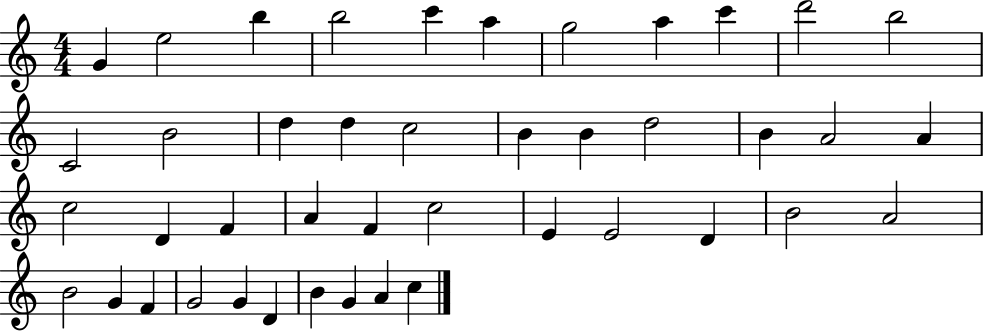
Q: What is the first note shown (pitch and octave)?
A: G4